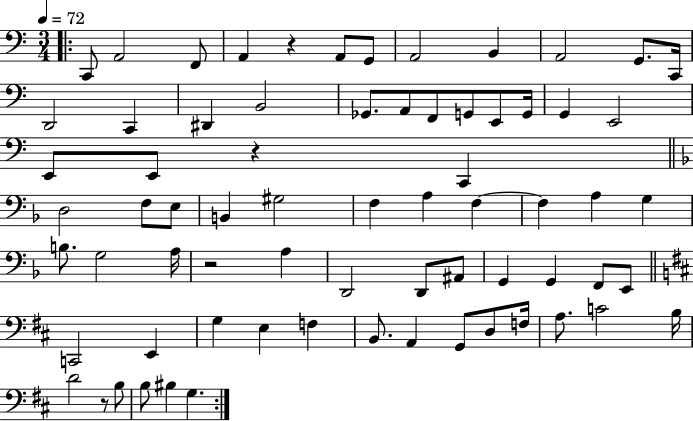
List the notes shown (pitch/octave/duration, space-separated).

C2/e A2/h F2/e A2/q R/q A2/e G2/e A2/h B2/q A2/h G2/e. C2/s D2/h C2/q D#2/q B2/h Gb2/e. A2/e F2/e G2/e E2/e G2/s G2/q E2/h E2/e E2/e R/q C2/q D3/h F3/e E3/e B2/q G#3/h F3/q A3/q F3/q F3/q A3/q G3/q B3/e. G3/h A3/s R/h A3/q D2/h D2/e A#2/e G2/q G2/q F2/e E2/e C2/h E2/q G3/q E3/q F3/q B2/e. A2/q G2/e D3/e F3/s A3/e. C4/h B3/s D4/h R/e B3/e B3/e B#3/q G3/q.